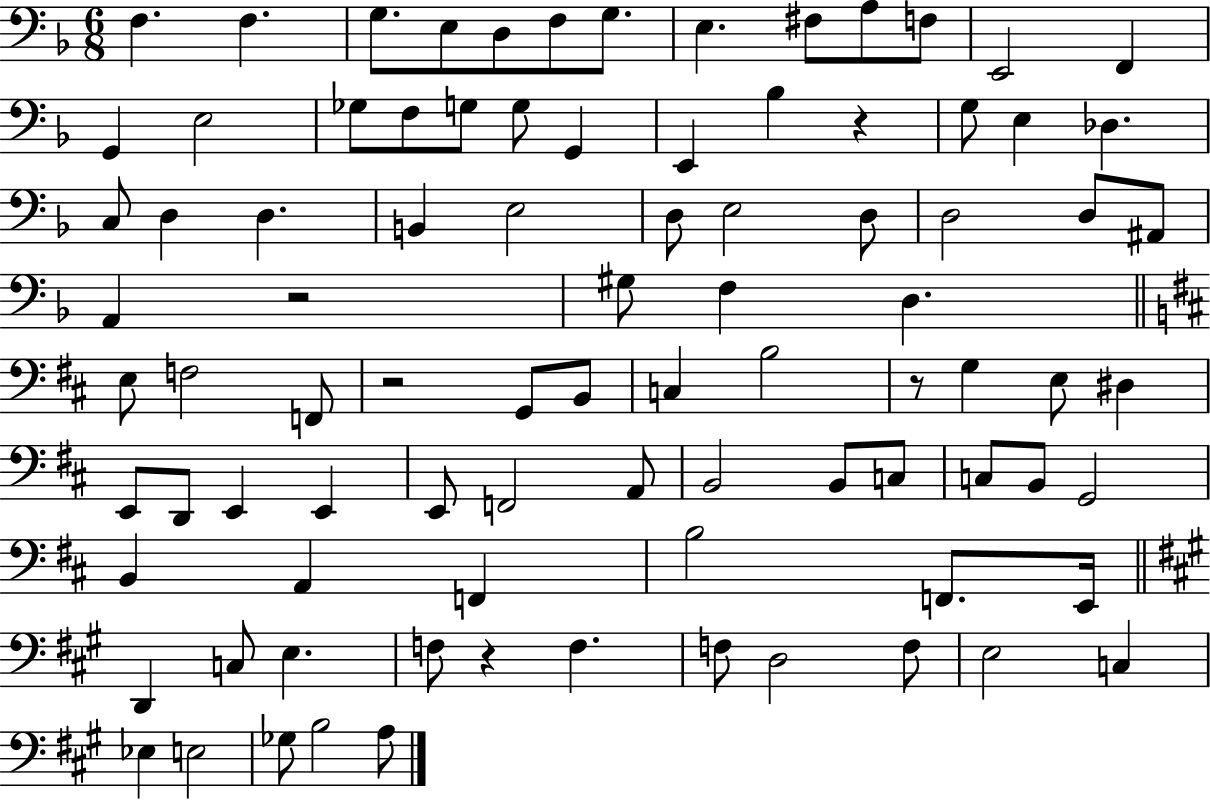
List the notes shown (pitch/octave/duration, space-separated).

F3/q. F3/q. G3/e. E3/e D3/e F3/e G3/e. E3/q. F#3/e A3/e F3/e E2/h F2/q G2/q E3/h Gb3/e F3/e G3/e G3/e G2/q E2/q Bb3/q R/q G3/e E3/q Db3/q. C3/e D3/q D3/q. B2/q E3/h D3/e E3/h D3/e D3/h D3/e A#2/e A2/q R/h G#3/e F3/q D3/q. E3/e F3/h F2/e R/h G2/e B2/e C3/q B3/h R/e G3/q E3/e D#3/q E2/e D2/e E2/q E2/q E2/e F2/h A2/e B2/h B2/e C3/e C3/e B2/e G2/h B2/q A2/q F2/q B3/h F2/e. E2/s D2/q C3/e E3/q. F3/e R/q F3/q. F3/e D3/h F3/e E3/h C3/q Eb3/q E3/h Gb3/e B3/h A3/e